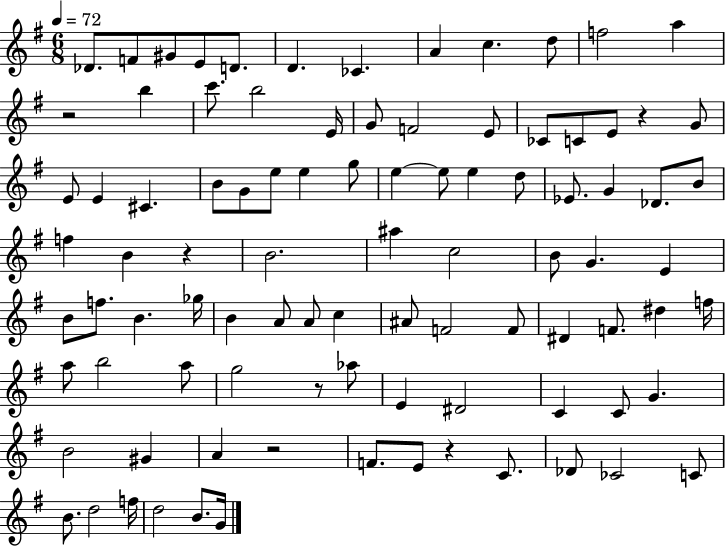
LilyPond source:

{
  \clef treble
  \numericTimeSignature
  \time 6/8
  \key g \major
  \tempo 4 = 72
  des'8. f'8 gis'8 e'8 d'8. | d'4. ces'4. | a'4 c''4. d''8 | f''2 a''4 | \break r2 b''4 | c'''8. b''2 e'16 | g'8 f'2 e'8 | ces'8 c'8 e'8 r4 g'8 | \break e'8 e'4 cis'4. | b'8 g'8 e''8 e''4 g''8 | e''4~ e''8 e''4 d''8 | ees'8. g'4 des'8. b'8 | \break f''4 b'4 r4 | b'2. | ais''4 c''2 | b'8 g'4. e'4 | \break b'8 f''8. b'4. ges''16 | b'4 a'8 a'8 c''4 | ais'8 f'2 f'8 | dis'4 f'8. dis''4 f''16 | \break a''8 b''2 a''8 | g''2 r8 aes''8 | e'4 dis'2 | c'4 c'8 g'4. | \break b'2 gis'4 | a'4 r2 | f'8. e'8 r4 c'8. | des'8 ces'2 c'8 | \break b'8. d''2 f''16 | d''2 b'8. g'16 | \bar "|."
}